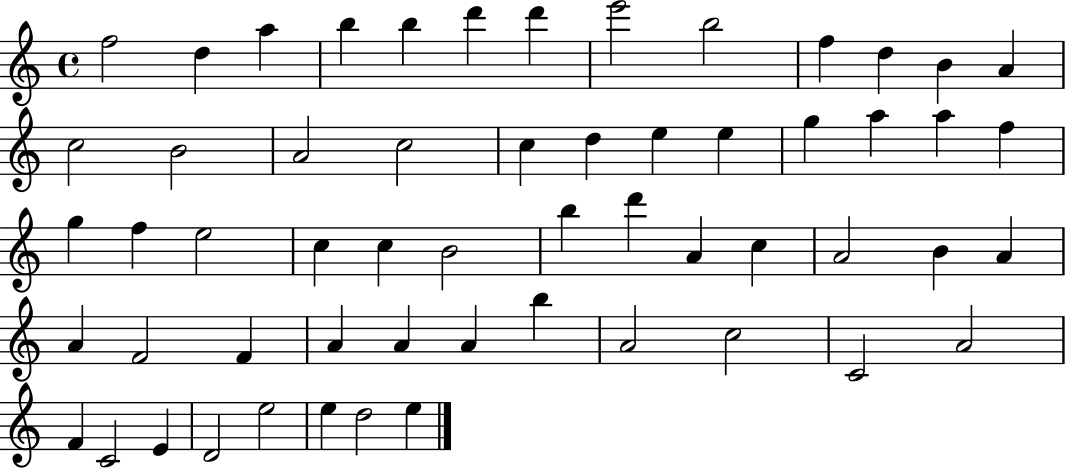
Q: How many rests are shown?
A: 0